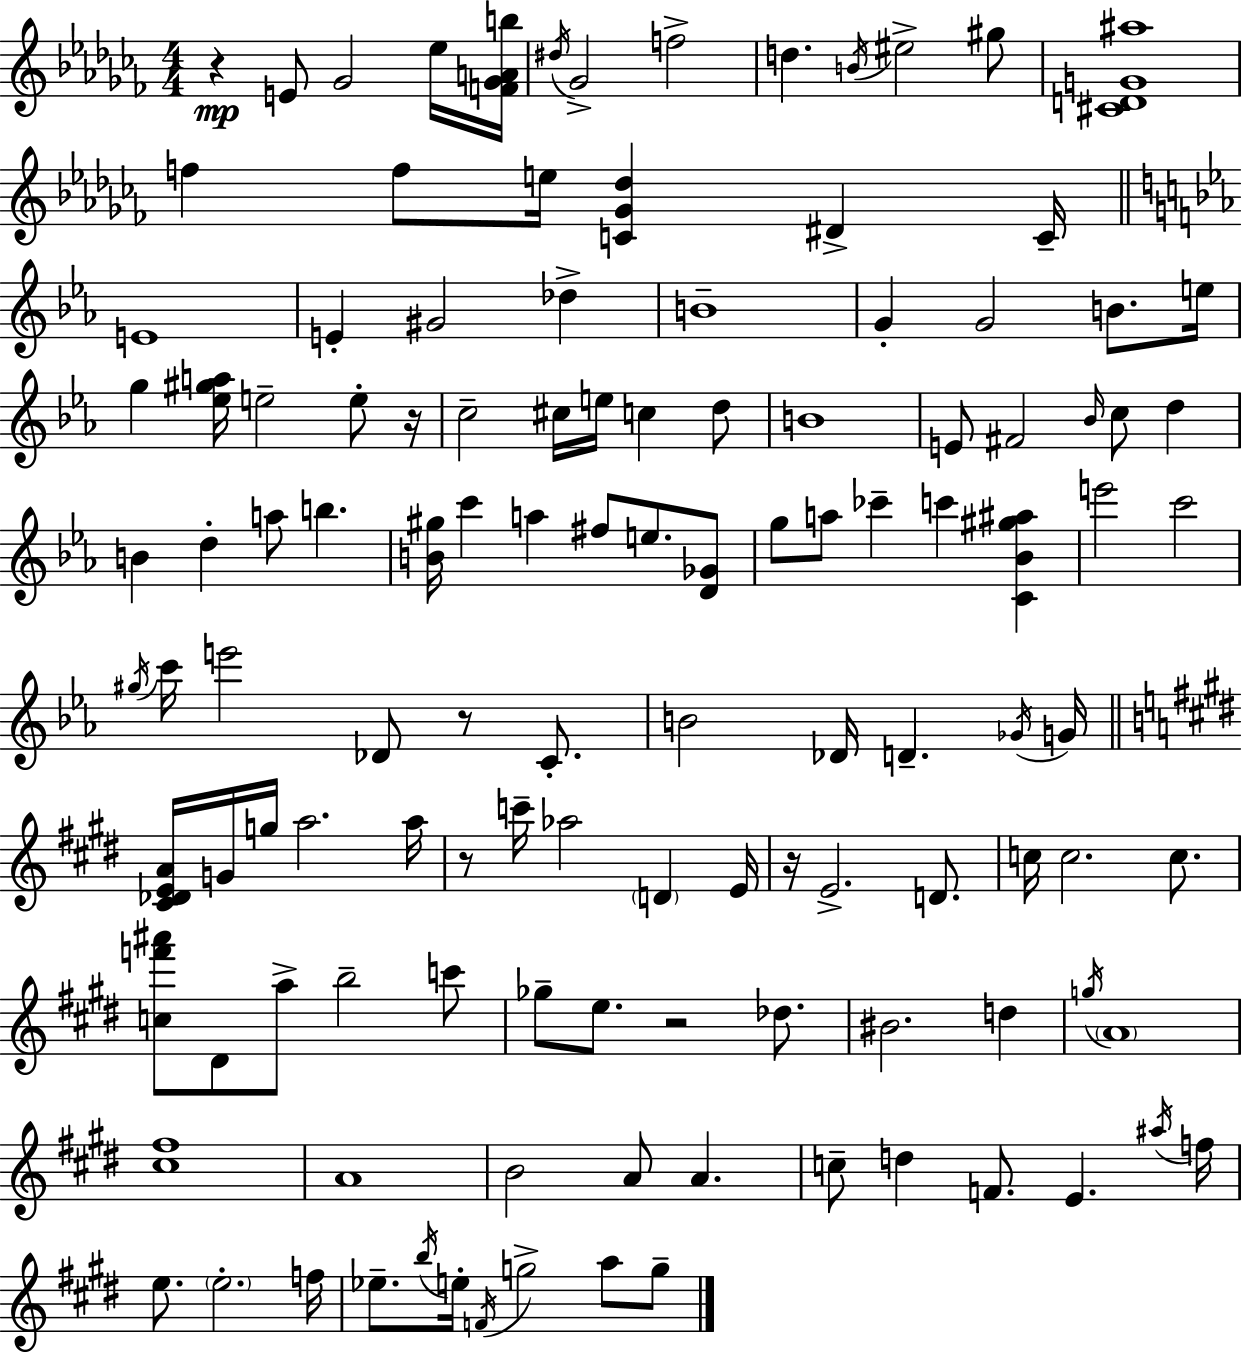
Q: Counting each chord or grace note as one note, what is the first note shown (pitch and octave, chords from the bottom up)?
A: E4